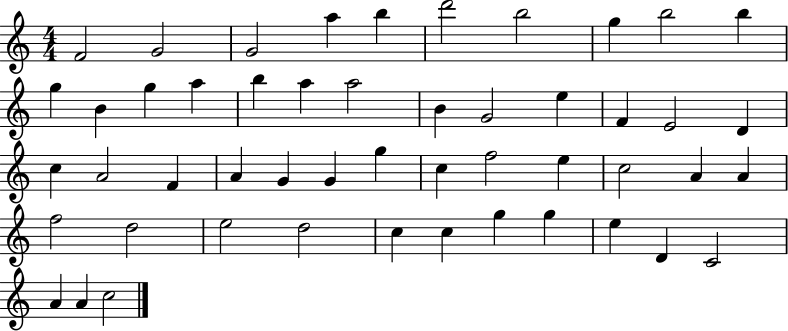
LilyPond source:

{
  \clef treble
  \numericTimeSignature
  \time 4/4
  \key c \major
  f'2 g'2 | g'2 a''4 b''4 | d'''2 b''2 | g''4 b''2 b''4 | \break g''4 b'4 g''4 a''4 | b''4 a''4 a''2 | b'4 g'2 e''4 | f'4 e'2 d'4 | \break c''4 a'2 f'4 | a'4 g'4 g'4 g''4 | c''4 f''2 e''4 | c''2 a'4 a'4 | \break f''2 d''2 | e''2 d''2 | c''4 c''4 g''4 g''4 | e''4 d'4 c'2 | \break a'4 a'4 c''2 | \bar "|."
}